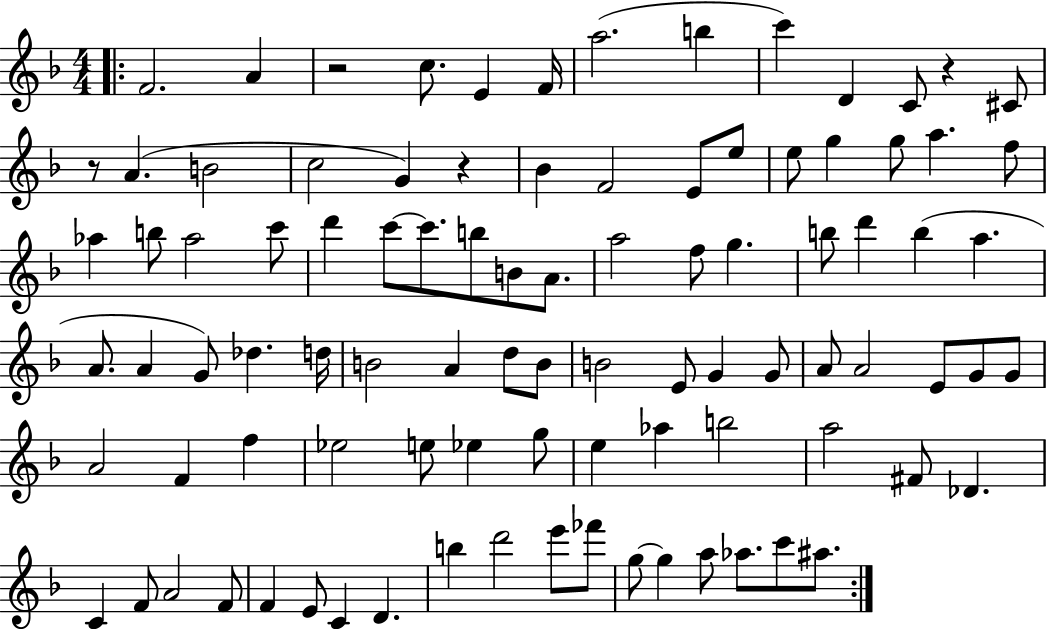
{
  \clef treble
  \numericTimeSignature
  \time 4/4
  \key f \major
  \repeat volta 2 { \bar ".|:" f'2. a'4 | r2 c''8. e'4 f'16 | a''2.( b''4 | c'''4) d'4 c'8 r4 cis'8 | \break r8 a'4.( b'2 | c''2 g'4) r4 | bes'4 f'2 e'8 e''8 | e''8 g''4 g''8 a''4. f''8 | \break aes''4 b''8 aes''2 c'''8 | d'''4 c'''8~ c'''8. b''8 b'8 a'8. | a''2 f''8 g''4. | b''8 d'''4 b''4( a''4. | \break a'8. a'4 g'8) des''4. d''16 | b'2 a'4 d''8 b'8 | b'2 e'8 g'4 g'8 | a'8 a'2 e'8 g'8 g'8 | \break a'2 f'4 f''4 | ees''2 e''8 ees''4 g''8 | e''4 aes''4 b''2 | a''2 fis'8 des'4. | \break c'4 f'8 a'2 f'8 | f'4 e'8 c'4 d'4. | b''4 d'''2 e'''8 fes'''8 | g''8~ g''4 a''8 aes''8. c'''8 ais''8. | \break }
}